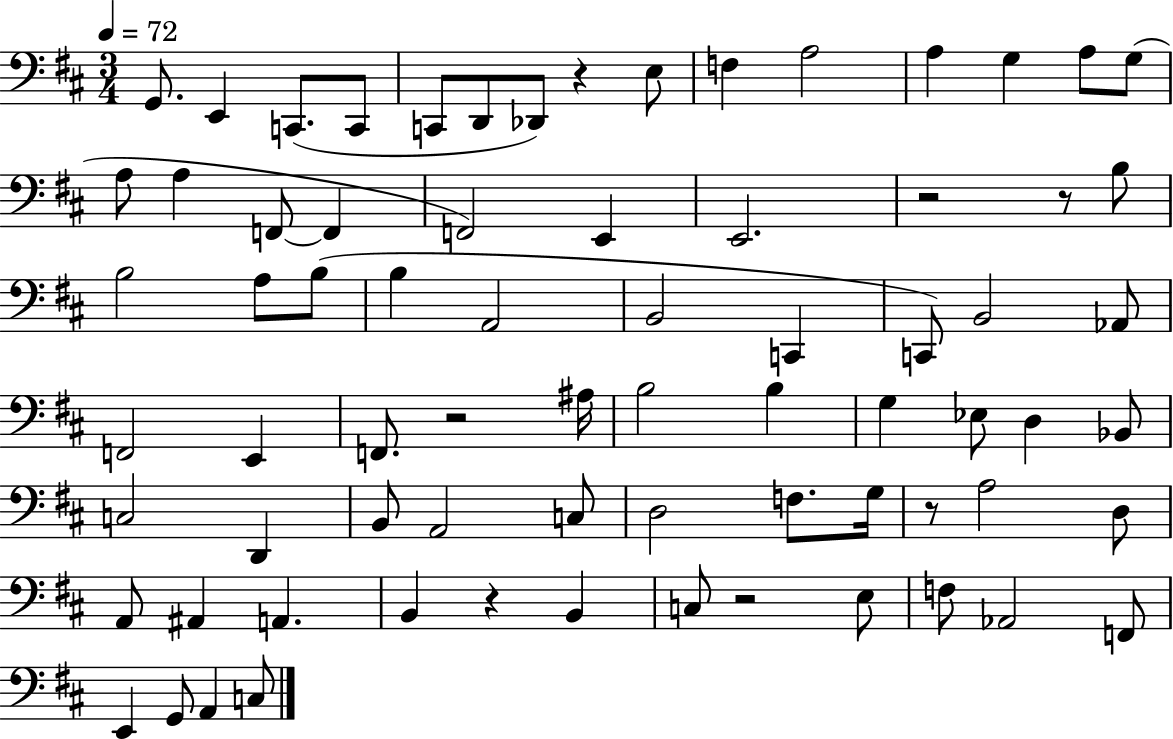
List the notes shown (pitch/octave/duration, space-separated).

G2/e. E2/q C2/e. C2/e C2/e D2/e Db2/e R/q E3/e F3/q A3/h A3/q G3/q A3/e G3/e A3/e A3/q F2/e F2/q F2/h E2/q E2/h. R/h R/e B3/e B3/h A3/e B3/e B3/q A2/h B2/h C2/q C2/e B2/h Ab2/e F2/h E2/q F2/e. R/h A#3/s B3/h B3/q G3/q Eb3/e D3/q Bb2/e C3/h D2/q B2/e A2/h C3/e D3/h F3/e. G3/s R/e A3/h D3/e A2/e A#2/q A2/q. B2/q R/q B2/q C3/e R/h E3/e F3/e Ab2/h F2/e E2/q G2/e A2/q C3/e